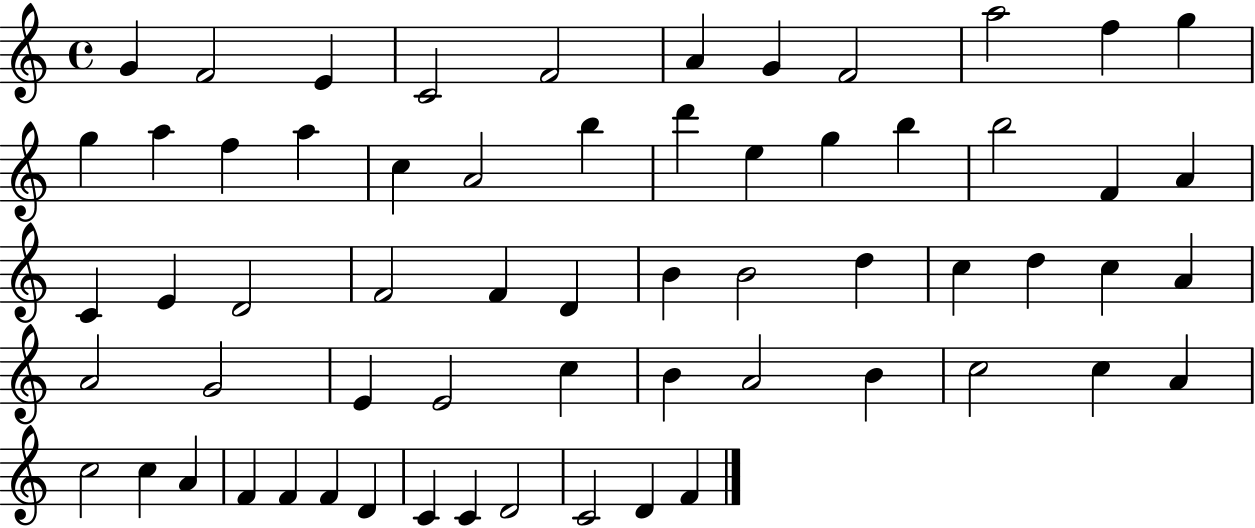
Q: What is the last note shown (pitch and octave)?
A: F4